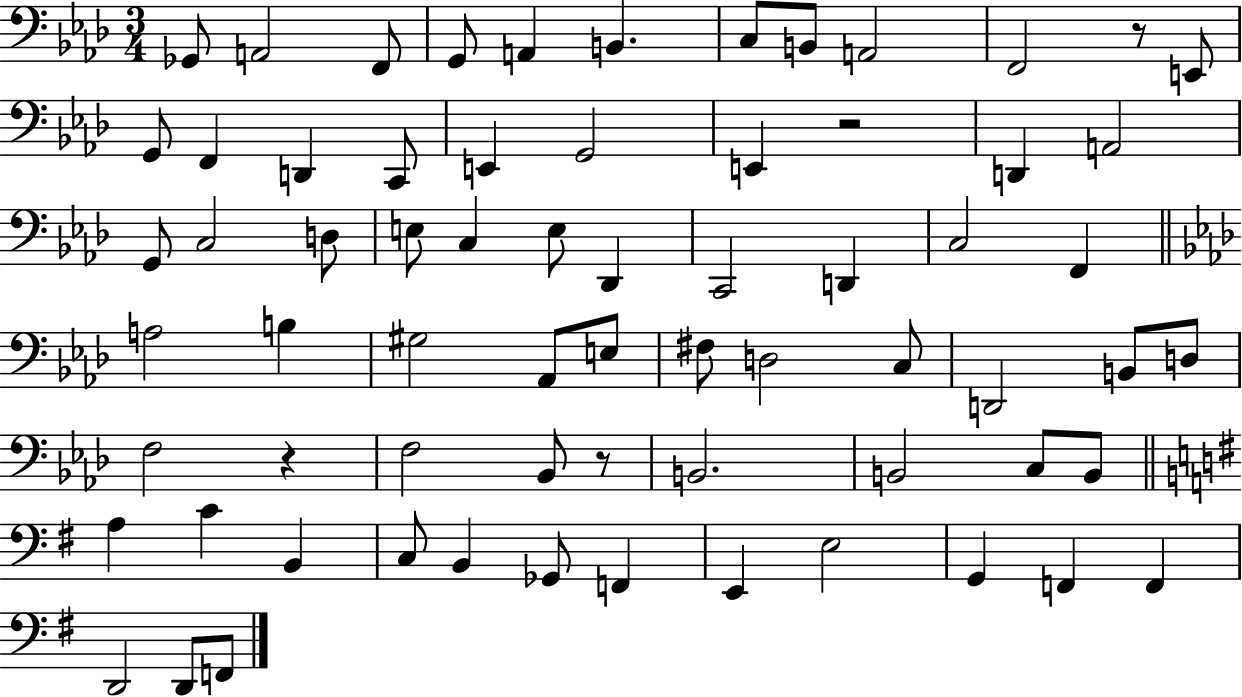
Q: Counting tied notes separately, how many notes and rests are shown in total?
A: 68